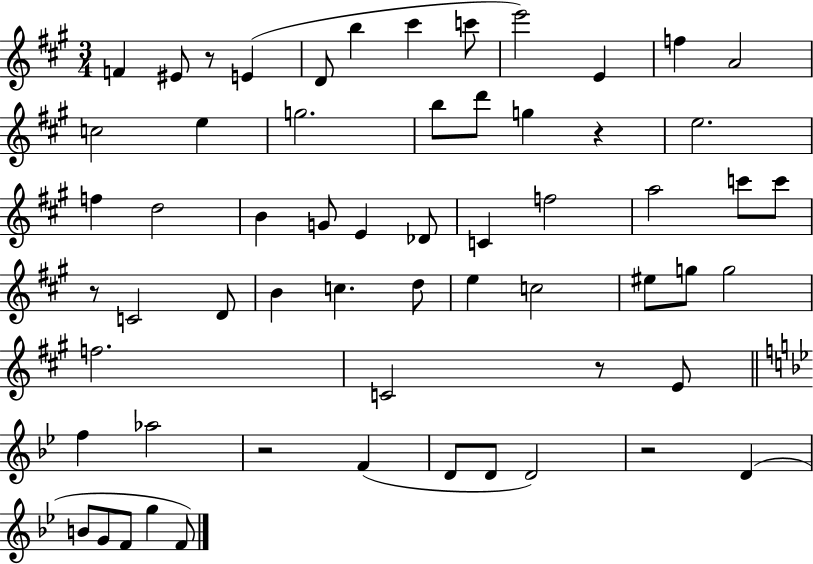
F4/q E#4/e R/e E4/q D4/e B5/q C#6/q C6/e E6/h E4/q F5/q A4/h C5/h E5/q G5/h. B5/e D6/e G5/q R/q E5/h. F5/q D5/h B4/q G4/e E4/q Db4/e C4/q F5/h A5/h C6/e C6/e R/e C4/h D4/e B4/q C5/q. D5/e E5/q C5/h E#5/e G5/e G5/h F5/h. C4/h R/e E4/e F5/q Ab5/h R/h F4/q D4/e D4/e D4/h R/h D4/q B4/e G4/e F4/e G5/q F4/e